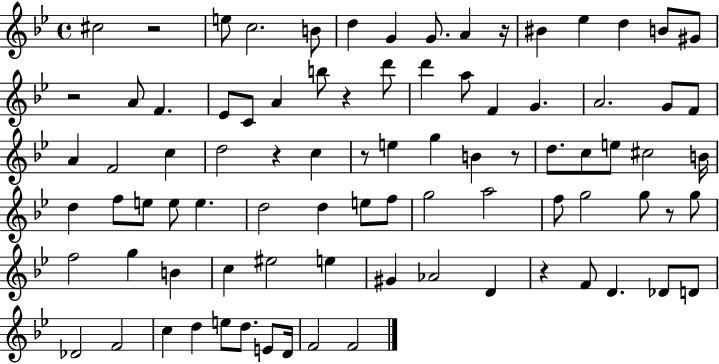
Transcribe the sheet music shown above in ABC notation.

X:1
T:
M:C
L:1/8
K:Bb
^c4 z4 | =e c6 =B | d2 G2 G3/2 A2 z/2 | ^B2 e2 d2 =B ^G |
z4 A F3 | E C A2 =b z2 d' | d'2 a F2 G3 | A6 G F |
A2 F4 c2 | d4 z2 c2 | z =e2 g2 =B2 z | d3/2 c =e ^c4 =B/2 |
d2 f =e =e =e3 | d4 d2 =e f | g4 a4 | f g4 g z g |
f4 g2 =B2 | c2 ^e4 =e2 | ^G2 _A4 D2 | z2 F D3 _D =D |
_D4 F4 | c2 d2 =e d3/2 =E D/2 | F4 F4 |]